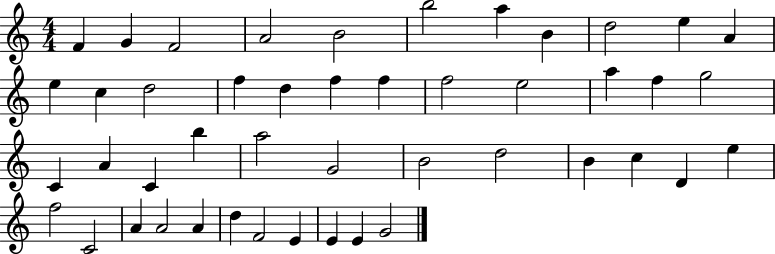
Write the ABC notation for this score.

X:1
T:
M:4/4
L:1/8
K:C
F2 G2 F4 | A4 B4 | b4 a2 B2 | d4 e2 A2 |
e2 c2 d4 | f2 d2 f2 f2 | f4 e4 | a2 f2 g4 |
C2 A2 C2 b2 | a4 G4 | B4 d4 | B2 c2 D2 e2 |
f4 C4 | A2 A4 A2 | d2 F4 E2 | E2 E2 G4 |]